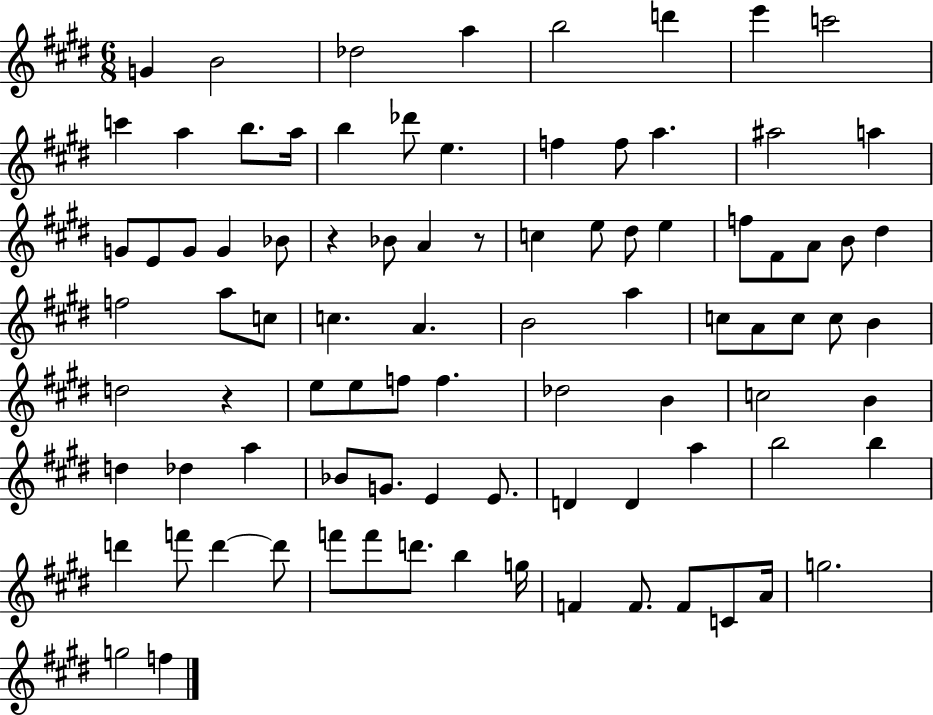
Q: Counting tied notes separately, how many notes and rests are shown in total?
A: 89